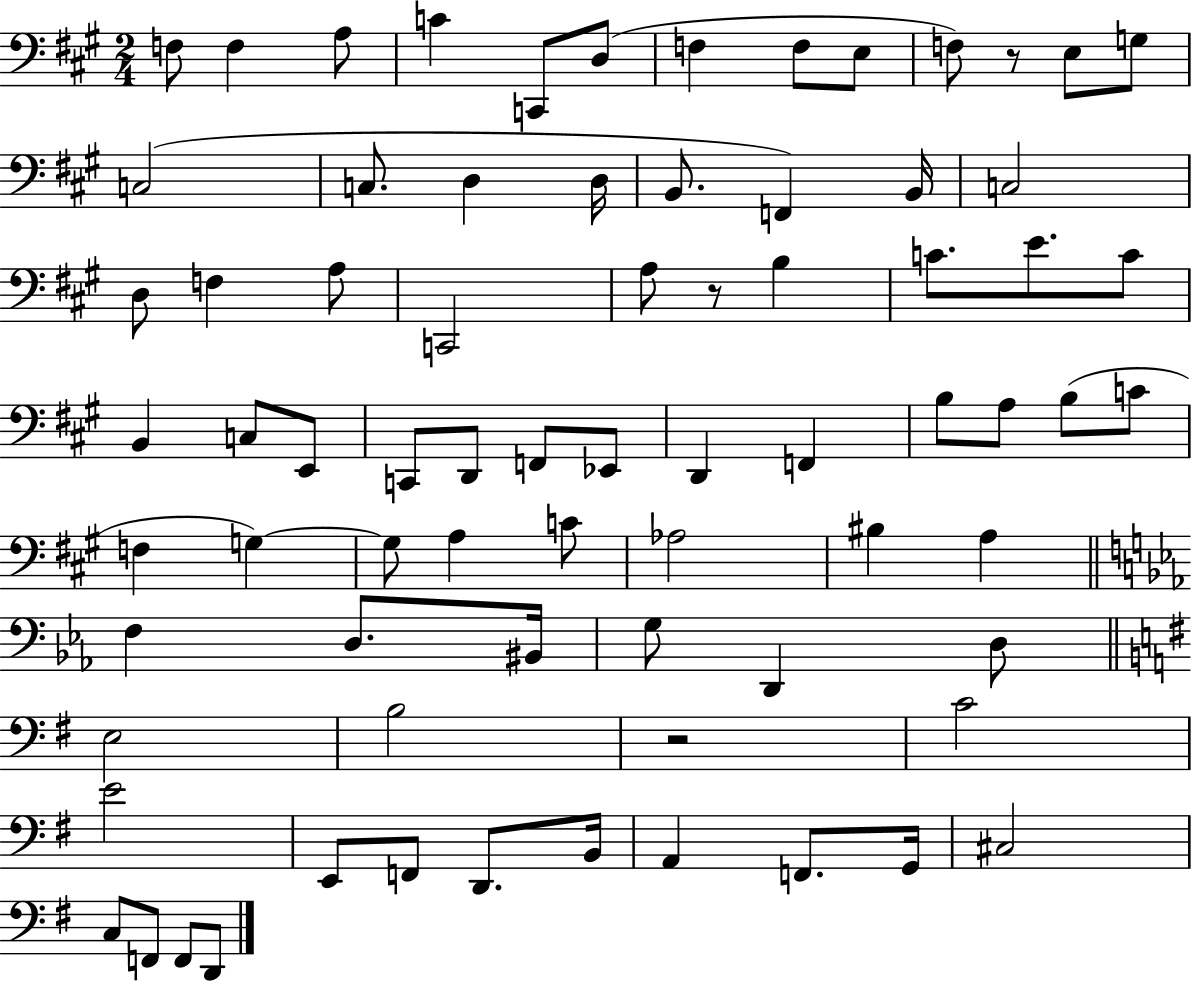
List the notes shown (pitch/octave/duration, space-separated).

F3/e F3/q A3/e C4/q C2/e D3/e F3/q F3/e E3/e F3/e R/e E3/e G3/e C3/h C3/e. D3/q D3/s B2/e. F2/q B2/s C3/h D3/e F3/q A3/e C2/h A3/e R/e B3/q C4/e. E4/e. C4/e B2/q C3/e E2/e C2/e D2/e F2/e Eb2/e D2/q F2/q B3/e A3/e B3/e C4/e F3/q G3/q G3/e A3/q C4/e Ab3/h B#3/q A3/q F3/q D3/e. B#2/s G3/e D2/q D3/e E3/h B3/h R/h C4/h E4/h E2/e F2/e D2/e. B2/s A2/q F2/e. G2/s C#3/h C3/e F2/e F2/e D2/e